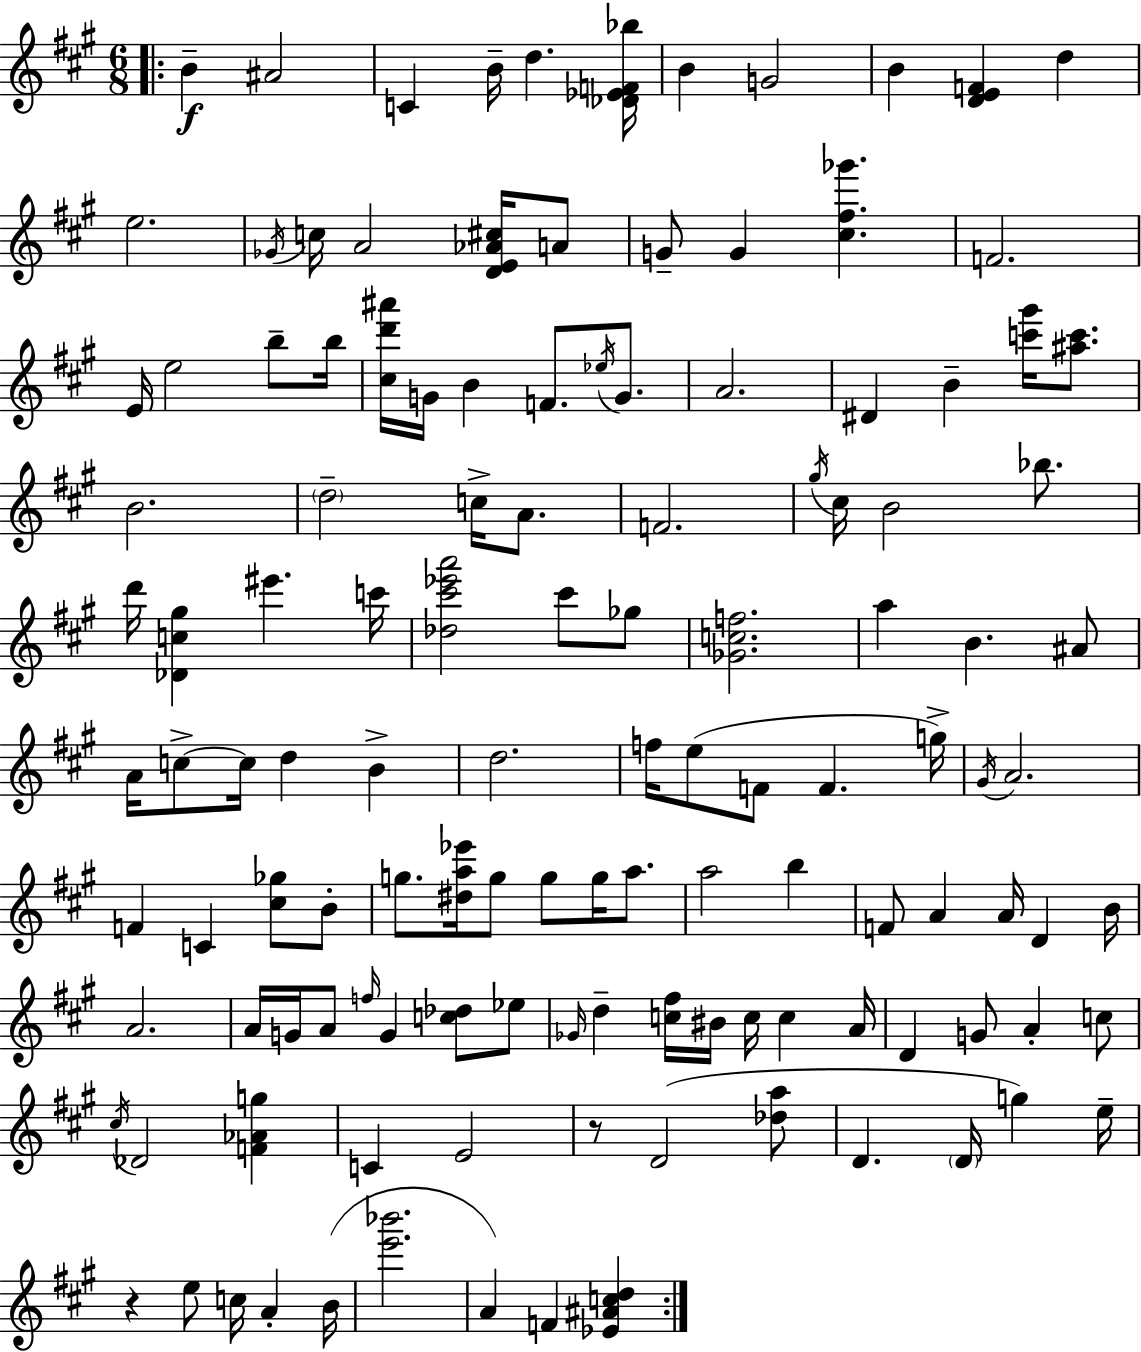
X:1
T:
M:6/8
L:1/8
K:A
|: !f!!tenuto!B2 ^A4 | =C2 !tenuto!B/2 d3 [_D_E=F_b]/2 | B2 =G4 | B2 [DE=F]2 d2 |
e6 | {/_G/2} =c/2 A4 [DE_A^c]/2 =A | !tenuto!=G =G2 [cf_g']3 | =F6 |
E/2 e4 !tenuto!b b/2 | [cd'^a']/2 =G/2 B2 =F3/2 {/_e/2} =G3/2 | A6 | ^D2 !tenuto!B2 [=c'g']/2 [^a=c']3/2 |
B6 | !tenuto!d4 !accent!=c/2 A3/2 | =F6 | {/g/2} c/2 B4 _b3/2 |
d'/2 [_D=cg]2 ^e'3 =c'/2 | [_dc'_e'a']4 c' _g | [_G=c=f]6 | a2 B3 ^A |
A/2 !accent!=c- =c/2 d2 !accent!B2 | d6 | =f/2 (e =F =F3 !accent!=g/2) | {/G/2} A6 |
=F2 =C2 [^c_g] .B | =g3/2 [^da_e']/2 =g =g =g/2 a3/2 | a4 b2 | =F A2 A/2 D2 B/2 |
A6 | A/2 =G/2 A {=f/2} =G2 [=c_d] _e | {_G/2} !tenuto!d2 [=cf]/2 ^B/2 =c/2 =c2 A/2 | D2 =G .A2 =c |
{/c/2} _D4 [=F_A=g]2 | =C2 E4 | z (D4 [_da] | D3 D/2 =g2) !tenuto!e/2 |
z2 e =c/2 .A2 (B/2 | [e'_b']6 | A2) =F2 [_E^A=cd]2 :|